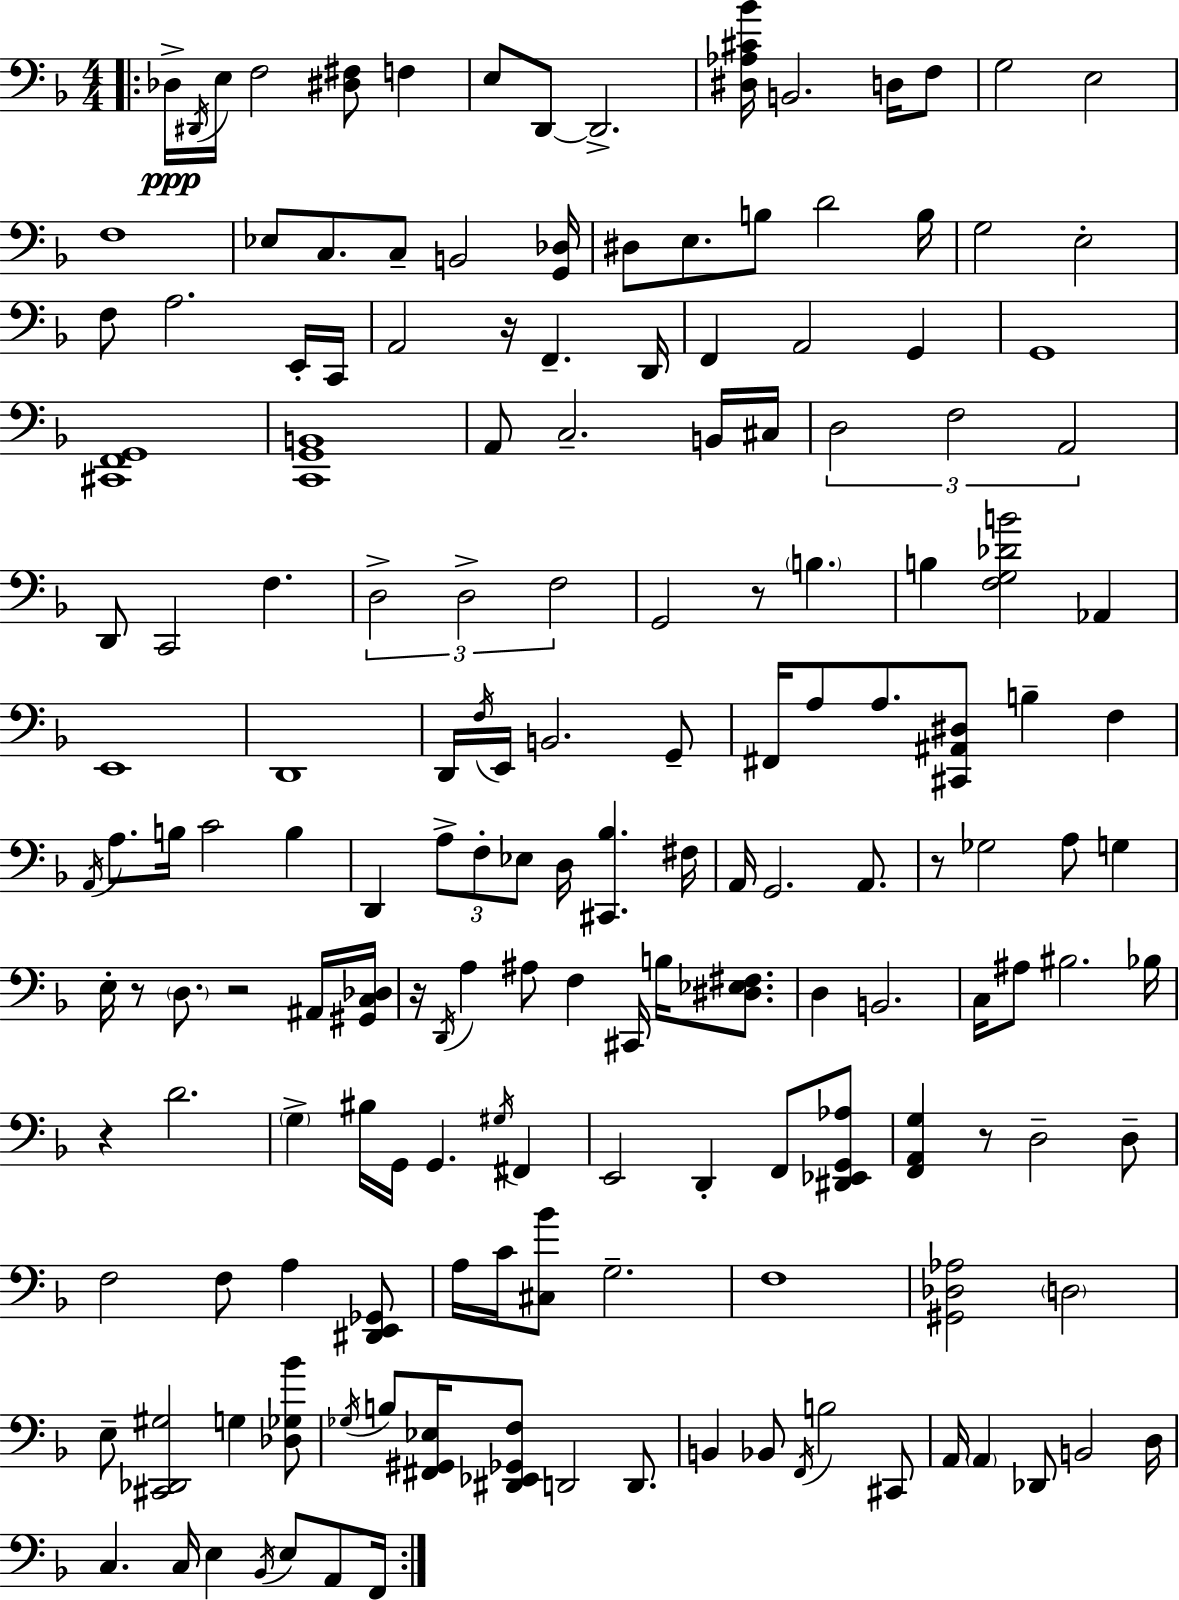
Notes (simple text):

Db3/s {D#2/s} E3/s F3/h [D#3,F#3]/e F3/q E3/e D2/e D2/h. [D#3,Ab3,C#4,Bb4]/s B2/h. D3/s F3/e G3/h E3/h F3/w Eb3/e C3/e. C3/e B2/h [G2,Db3]/s D#3/e E3/e. B3/e D4/h B3/s G3/h E3/h F3/e A3/h. E2/s C2/s A2/h R/s F2/q. D2/s F2/q A2/h G2/q G2/w [C#2,F2,G2]/w [C2,G2,B2]/w A2/e C3/h. B2/s C#3/s 3(D3/h F3/h A2/h) D2/e C2/h F3/q. 3(D3/h D3/h F3/h) G2/h R/e B3/q. B3/q [F3,G3,Db4,B4]/h Ab2/q E2/w D2/w D2/s {F3/s} E2/s B2/h. G2/e F#2/s A3/e A3/e. [C#2,A#2,D#3]/e B3/q F3/q {A2/s} A3/e. B3/s C4/h B3/q D2/q 3(A3/e F3/e Eb3/e) D3/s [C#2,Bb3]/q. F#3/s A2/s G2/h. A2/e. R/e Gb3/h A3/e G3/q E3/s R/e D3/e. R/h A#2/s [G#2,C3,Db3]/s R/s {D2/s} A3/q A#3/e F3/q C#2/s B3/s [D#3,Eb3,F#3]/e. D3/q B2/h. C3/s A#3/e B#3/h. Bb3/s R/q D4/h. G3/q B#3/s G2/s G2/q. {G#3/s} F#2/q E2/h D2/q F2/e [D#2,Eb2,G2,Ab3]/e [F2,A2,G3]/q R/e D3/h D3/e F3/h F3/e A3/q [D#2,E2,Gb2]/e A3/s C4/s [C#3,Bb4]/e G3/h. F3/w [G#2,Db3,Ab3]/h D3/h E3/e [C#2,Db2,G#3]/h G3/q [Db3,Gb3,Bb4]/e {Gb3/s} B3/e [F#2,G#2,Eb3]/s [D#2,Eb2,Gb2,F3]/e D2/h D2/e. B2/q Bb2/e {F2/s} B3/h C#2/e A2/s A2/q Db2/e B2/h D3/s C3/q. C3/s E3/q {Bb2/s} E3/e A2/e F2/s